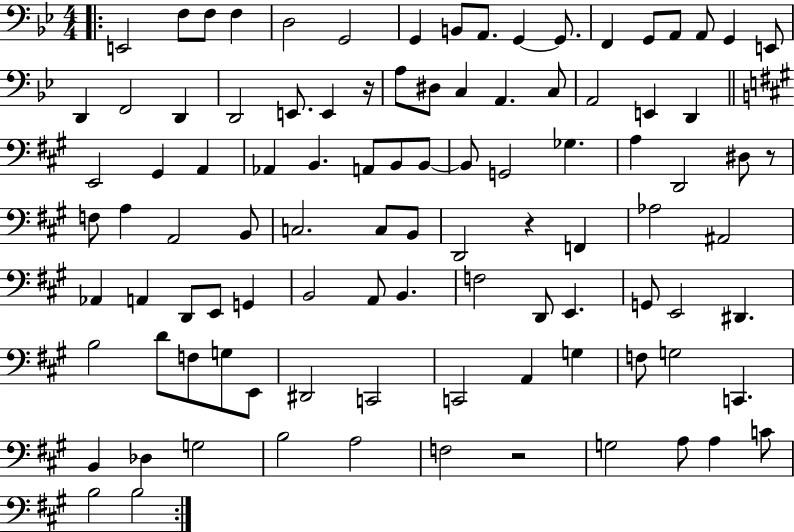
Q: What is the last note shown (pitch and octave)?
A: B3